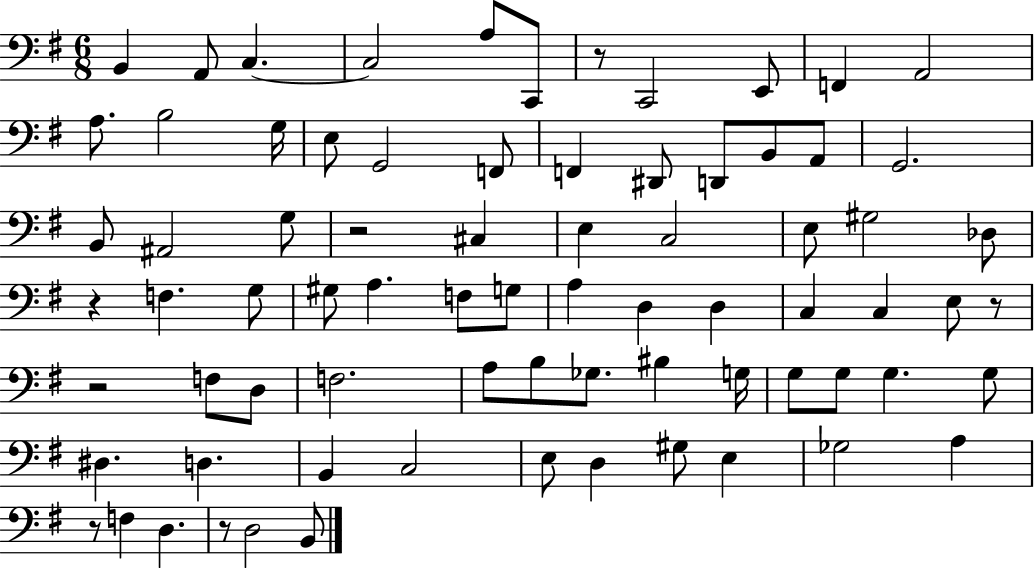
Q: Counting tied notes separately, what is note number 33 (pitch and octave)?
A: G3